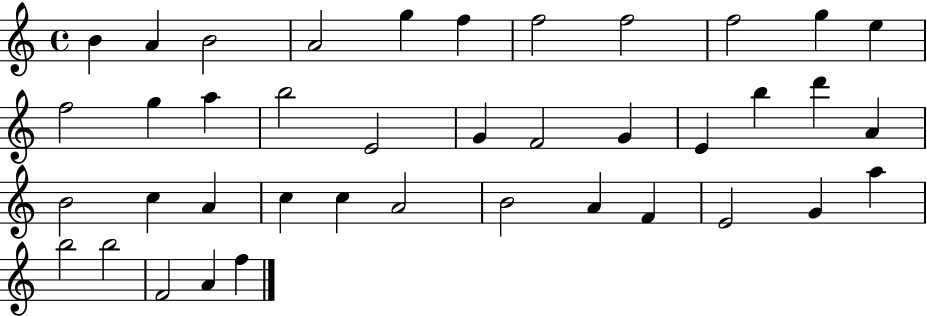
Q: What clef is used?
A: treble